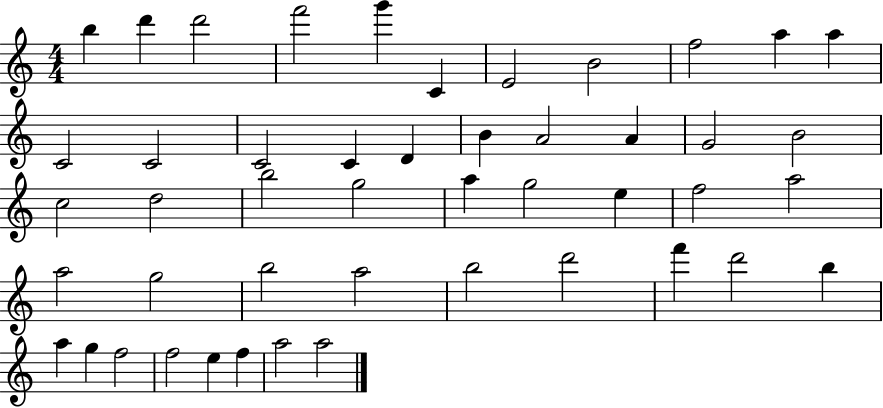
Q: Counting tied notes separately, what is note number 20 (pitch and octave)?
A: G4